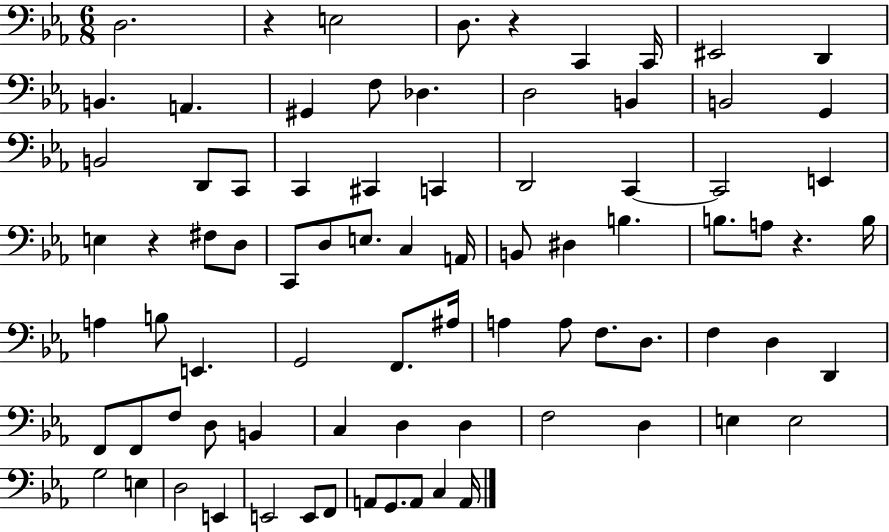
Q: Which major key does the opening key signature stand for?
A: Eb major